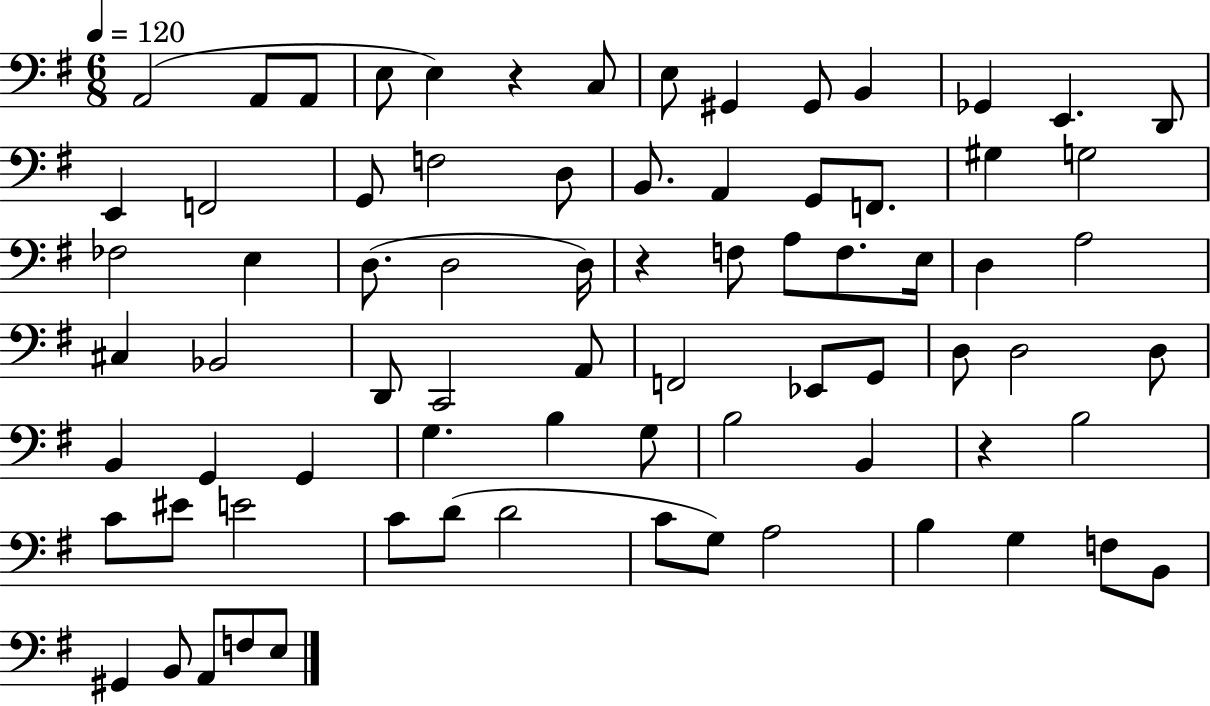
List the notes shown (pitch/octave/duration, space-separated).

A2/h A2/e A2/e E3/e E3/q R/q C3/e E3/e G#2/q G#2/e B2/q Gb2/q E2/q. D2/e E2/q F2/h G2/e F3/h D3/e B2/e. A2/q G2/e F2/e. G#3/q G3/h Fb3/h E3/q D3/e. D3/h D3/s R/q F3/e A3/e F3/e. E3/s D3/q A3/h C#3/q Bb2/h D2/e C2/h A2/e F2/h Eb2/e G2/e D3/e D3/h D3/e B2/q G2/q G2/q G3/q. B3/q G3/e B3/h B2/q R/q B3/h C4/e E#4/e E4/h C4/e D4/e D4/h C4/e G3/e A3/h B3/q G3/q F3/e B2/e G#2/q B2/e A2/e F3/e E3/e